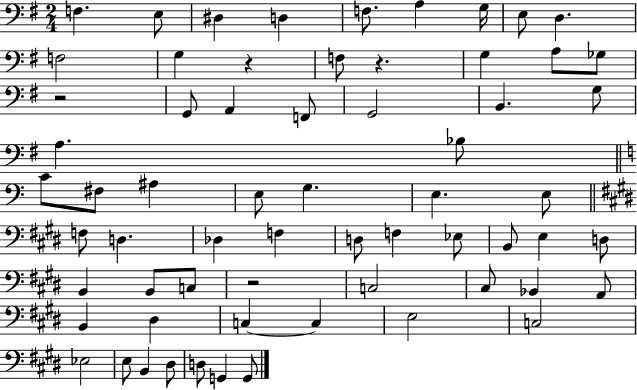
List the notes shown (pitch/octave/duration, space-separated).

F3/q. E3/e D#3/q D3/q F3/e. A3/q G3/s E3/e D3/q. F3/h G3/q R/q F3/e R/q. G3/q A3/e Gb3/e R/h G2/e A2/q F2/e G2/h B2/q. G3/e A3/q. Bb3/e C4/e F#3/e A#3/q E3/e G3/q. E3/q. E3/e F3/e D3/q. Db3/q F3/q D3/e F3/q Eb3/e B2/e E3/q D3/e B2/q B2/e C3/e R/h C3/h C#3/e Bb2/q A2/e B2/q D#3/q C3/q C3/q E3/h C3/h Eb3/h E3/e B2/q D#3/e D3/e G2/q G2/e